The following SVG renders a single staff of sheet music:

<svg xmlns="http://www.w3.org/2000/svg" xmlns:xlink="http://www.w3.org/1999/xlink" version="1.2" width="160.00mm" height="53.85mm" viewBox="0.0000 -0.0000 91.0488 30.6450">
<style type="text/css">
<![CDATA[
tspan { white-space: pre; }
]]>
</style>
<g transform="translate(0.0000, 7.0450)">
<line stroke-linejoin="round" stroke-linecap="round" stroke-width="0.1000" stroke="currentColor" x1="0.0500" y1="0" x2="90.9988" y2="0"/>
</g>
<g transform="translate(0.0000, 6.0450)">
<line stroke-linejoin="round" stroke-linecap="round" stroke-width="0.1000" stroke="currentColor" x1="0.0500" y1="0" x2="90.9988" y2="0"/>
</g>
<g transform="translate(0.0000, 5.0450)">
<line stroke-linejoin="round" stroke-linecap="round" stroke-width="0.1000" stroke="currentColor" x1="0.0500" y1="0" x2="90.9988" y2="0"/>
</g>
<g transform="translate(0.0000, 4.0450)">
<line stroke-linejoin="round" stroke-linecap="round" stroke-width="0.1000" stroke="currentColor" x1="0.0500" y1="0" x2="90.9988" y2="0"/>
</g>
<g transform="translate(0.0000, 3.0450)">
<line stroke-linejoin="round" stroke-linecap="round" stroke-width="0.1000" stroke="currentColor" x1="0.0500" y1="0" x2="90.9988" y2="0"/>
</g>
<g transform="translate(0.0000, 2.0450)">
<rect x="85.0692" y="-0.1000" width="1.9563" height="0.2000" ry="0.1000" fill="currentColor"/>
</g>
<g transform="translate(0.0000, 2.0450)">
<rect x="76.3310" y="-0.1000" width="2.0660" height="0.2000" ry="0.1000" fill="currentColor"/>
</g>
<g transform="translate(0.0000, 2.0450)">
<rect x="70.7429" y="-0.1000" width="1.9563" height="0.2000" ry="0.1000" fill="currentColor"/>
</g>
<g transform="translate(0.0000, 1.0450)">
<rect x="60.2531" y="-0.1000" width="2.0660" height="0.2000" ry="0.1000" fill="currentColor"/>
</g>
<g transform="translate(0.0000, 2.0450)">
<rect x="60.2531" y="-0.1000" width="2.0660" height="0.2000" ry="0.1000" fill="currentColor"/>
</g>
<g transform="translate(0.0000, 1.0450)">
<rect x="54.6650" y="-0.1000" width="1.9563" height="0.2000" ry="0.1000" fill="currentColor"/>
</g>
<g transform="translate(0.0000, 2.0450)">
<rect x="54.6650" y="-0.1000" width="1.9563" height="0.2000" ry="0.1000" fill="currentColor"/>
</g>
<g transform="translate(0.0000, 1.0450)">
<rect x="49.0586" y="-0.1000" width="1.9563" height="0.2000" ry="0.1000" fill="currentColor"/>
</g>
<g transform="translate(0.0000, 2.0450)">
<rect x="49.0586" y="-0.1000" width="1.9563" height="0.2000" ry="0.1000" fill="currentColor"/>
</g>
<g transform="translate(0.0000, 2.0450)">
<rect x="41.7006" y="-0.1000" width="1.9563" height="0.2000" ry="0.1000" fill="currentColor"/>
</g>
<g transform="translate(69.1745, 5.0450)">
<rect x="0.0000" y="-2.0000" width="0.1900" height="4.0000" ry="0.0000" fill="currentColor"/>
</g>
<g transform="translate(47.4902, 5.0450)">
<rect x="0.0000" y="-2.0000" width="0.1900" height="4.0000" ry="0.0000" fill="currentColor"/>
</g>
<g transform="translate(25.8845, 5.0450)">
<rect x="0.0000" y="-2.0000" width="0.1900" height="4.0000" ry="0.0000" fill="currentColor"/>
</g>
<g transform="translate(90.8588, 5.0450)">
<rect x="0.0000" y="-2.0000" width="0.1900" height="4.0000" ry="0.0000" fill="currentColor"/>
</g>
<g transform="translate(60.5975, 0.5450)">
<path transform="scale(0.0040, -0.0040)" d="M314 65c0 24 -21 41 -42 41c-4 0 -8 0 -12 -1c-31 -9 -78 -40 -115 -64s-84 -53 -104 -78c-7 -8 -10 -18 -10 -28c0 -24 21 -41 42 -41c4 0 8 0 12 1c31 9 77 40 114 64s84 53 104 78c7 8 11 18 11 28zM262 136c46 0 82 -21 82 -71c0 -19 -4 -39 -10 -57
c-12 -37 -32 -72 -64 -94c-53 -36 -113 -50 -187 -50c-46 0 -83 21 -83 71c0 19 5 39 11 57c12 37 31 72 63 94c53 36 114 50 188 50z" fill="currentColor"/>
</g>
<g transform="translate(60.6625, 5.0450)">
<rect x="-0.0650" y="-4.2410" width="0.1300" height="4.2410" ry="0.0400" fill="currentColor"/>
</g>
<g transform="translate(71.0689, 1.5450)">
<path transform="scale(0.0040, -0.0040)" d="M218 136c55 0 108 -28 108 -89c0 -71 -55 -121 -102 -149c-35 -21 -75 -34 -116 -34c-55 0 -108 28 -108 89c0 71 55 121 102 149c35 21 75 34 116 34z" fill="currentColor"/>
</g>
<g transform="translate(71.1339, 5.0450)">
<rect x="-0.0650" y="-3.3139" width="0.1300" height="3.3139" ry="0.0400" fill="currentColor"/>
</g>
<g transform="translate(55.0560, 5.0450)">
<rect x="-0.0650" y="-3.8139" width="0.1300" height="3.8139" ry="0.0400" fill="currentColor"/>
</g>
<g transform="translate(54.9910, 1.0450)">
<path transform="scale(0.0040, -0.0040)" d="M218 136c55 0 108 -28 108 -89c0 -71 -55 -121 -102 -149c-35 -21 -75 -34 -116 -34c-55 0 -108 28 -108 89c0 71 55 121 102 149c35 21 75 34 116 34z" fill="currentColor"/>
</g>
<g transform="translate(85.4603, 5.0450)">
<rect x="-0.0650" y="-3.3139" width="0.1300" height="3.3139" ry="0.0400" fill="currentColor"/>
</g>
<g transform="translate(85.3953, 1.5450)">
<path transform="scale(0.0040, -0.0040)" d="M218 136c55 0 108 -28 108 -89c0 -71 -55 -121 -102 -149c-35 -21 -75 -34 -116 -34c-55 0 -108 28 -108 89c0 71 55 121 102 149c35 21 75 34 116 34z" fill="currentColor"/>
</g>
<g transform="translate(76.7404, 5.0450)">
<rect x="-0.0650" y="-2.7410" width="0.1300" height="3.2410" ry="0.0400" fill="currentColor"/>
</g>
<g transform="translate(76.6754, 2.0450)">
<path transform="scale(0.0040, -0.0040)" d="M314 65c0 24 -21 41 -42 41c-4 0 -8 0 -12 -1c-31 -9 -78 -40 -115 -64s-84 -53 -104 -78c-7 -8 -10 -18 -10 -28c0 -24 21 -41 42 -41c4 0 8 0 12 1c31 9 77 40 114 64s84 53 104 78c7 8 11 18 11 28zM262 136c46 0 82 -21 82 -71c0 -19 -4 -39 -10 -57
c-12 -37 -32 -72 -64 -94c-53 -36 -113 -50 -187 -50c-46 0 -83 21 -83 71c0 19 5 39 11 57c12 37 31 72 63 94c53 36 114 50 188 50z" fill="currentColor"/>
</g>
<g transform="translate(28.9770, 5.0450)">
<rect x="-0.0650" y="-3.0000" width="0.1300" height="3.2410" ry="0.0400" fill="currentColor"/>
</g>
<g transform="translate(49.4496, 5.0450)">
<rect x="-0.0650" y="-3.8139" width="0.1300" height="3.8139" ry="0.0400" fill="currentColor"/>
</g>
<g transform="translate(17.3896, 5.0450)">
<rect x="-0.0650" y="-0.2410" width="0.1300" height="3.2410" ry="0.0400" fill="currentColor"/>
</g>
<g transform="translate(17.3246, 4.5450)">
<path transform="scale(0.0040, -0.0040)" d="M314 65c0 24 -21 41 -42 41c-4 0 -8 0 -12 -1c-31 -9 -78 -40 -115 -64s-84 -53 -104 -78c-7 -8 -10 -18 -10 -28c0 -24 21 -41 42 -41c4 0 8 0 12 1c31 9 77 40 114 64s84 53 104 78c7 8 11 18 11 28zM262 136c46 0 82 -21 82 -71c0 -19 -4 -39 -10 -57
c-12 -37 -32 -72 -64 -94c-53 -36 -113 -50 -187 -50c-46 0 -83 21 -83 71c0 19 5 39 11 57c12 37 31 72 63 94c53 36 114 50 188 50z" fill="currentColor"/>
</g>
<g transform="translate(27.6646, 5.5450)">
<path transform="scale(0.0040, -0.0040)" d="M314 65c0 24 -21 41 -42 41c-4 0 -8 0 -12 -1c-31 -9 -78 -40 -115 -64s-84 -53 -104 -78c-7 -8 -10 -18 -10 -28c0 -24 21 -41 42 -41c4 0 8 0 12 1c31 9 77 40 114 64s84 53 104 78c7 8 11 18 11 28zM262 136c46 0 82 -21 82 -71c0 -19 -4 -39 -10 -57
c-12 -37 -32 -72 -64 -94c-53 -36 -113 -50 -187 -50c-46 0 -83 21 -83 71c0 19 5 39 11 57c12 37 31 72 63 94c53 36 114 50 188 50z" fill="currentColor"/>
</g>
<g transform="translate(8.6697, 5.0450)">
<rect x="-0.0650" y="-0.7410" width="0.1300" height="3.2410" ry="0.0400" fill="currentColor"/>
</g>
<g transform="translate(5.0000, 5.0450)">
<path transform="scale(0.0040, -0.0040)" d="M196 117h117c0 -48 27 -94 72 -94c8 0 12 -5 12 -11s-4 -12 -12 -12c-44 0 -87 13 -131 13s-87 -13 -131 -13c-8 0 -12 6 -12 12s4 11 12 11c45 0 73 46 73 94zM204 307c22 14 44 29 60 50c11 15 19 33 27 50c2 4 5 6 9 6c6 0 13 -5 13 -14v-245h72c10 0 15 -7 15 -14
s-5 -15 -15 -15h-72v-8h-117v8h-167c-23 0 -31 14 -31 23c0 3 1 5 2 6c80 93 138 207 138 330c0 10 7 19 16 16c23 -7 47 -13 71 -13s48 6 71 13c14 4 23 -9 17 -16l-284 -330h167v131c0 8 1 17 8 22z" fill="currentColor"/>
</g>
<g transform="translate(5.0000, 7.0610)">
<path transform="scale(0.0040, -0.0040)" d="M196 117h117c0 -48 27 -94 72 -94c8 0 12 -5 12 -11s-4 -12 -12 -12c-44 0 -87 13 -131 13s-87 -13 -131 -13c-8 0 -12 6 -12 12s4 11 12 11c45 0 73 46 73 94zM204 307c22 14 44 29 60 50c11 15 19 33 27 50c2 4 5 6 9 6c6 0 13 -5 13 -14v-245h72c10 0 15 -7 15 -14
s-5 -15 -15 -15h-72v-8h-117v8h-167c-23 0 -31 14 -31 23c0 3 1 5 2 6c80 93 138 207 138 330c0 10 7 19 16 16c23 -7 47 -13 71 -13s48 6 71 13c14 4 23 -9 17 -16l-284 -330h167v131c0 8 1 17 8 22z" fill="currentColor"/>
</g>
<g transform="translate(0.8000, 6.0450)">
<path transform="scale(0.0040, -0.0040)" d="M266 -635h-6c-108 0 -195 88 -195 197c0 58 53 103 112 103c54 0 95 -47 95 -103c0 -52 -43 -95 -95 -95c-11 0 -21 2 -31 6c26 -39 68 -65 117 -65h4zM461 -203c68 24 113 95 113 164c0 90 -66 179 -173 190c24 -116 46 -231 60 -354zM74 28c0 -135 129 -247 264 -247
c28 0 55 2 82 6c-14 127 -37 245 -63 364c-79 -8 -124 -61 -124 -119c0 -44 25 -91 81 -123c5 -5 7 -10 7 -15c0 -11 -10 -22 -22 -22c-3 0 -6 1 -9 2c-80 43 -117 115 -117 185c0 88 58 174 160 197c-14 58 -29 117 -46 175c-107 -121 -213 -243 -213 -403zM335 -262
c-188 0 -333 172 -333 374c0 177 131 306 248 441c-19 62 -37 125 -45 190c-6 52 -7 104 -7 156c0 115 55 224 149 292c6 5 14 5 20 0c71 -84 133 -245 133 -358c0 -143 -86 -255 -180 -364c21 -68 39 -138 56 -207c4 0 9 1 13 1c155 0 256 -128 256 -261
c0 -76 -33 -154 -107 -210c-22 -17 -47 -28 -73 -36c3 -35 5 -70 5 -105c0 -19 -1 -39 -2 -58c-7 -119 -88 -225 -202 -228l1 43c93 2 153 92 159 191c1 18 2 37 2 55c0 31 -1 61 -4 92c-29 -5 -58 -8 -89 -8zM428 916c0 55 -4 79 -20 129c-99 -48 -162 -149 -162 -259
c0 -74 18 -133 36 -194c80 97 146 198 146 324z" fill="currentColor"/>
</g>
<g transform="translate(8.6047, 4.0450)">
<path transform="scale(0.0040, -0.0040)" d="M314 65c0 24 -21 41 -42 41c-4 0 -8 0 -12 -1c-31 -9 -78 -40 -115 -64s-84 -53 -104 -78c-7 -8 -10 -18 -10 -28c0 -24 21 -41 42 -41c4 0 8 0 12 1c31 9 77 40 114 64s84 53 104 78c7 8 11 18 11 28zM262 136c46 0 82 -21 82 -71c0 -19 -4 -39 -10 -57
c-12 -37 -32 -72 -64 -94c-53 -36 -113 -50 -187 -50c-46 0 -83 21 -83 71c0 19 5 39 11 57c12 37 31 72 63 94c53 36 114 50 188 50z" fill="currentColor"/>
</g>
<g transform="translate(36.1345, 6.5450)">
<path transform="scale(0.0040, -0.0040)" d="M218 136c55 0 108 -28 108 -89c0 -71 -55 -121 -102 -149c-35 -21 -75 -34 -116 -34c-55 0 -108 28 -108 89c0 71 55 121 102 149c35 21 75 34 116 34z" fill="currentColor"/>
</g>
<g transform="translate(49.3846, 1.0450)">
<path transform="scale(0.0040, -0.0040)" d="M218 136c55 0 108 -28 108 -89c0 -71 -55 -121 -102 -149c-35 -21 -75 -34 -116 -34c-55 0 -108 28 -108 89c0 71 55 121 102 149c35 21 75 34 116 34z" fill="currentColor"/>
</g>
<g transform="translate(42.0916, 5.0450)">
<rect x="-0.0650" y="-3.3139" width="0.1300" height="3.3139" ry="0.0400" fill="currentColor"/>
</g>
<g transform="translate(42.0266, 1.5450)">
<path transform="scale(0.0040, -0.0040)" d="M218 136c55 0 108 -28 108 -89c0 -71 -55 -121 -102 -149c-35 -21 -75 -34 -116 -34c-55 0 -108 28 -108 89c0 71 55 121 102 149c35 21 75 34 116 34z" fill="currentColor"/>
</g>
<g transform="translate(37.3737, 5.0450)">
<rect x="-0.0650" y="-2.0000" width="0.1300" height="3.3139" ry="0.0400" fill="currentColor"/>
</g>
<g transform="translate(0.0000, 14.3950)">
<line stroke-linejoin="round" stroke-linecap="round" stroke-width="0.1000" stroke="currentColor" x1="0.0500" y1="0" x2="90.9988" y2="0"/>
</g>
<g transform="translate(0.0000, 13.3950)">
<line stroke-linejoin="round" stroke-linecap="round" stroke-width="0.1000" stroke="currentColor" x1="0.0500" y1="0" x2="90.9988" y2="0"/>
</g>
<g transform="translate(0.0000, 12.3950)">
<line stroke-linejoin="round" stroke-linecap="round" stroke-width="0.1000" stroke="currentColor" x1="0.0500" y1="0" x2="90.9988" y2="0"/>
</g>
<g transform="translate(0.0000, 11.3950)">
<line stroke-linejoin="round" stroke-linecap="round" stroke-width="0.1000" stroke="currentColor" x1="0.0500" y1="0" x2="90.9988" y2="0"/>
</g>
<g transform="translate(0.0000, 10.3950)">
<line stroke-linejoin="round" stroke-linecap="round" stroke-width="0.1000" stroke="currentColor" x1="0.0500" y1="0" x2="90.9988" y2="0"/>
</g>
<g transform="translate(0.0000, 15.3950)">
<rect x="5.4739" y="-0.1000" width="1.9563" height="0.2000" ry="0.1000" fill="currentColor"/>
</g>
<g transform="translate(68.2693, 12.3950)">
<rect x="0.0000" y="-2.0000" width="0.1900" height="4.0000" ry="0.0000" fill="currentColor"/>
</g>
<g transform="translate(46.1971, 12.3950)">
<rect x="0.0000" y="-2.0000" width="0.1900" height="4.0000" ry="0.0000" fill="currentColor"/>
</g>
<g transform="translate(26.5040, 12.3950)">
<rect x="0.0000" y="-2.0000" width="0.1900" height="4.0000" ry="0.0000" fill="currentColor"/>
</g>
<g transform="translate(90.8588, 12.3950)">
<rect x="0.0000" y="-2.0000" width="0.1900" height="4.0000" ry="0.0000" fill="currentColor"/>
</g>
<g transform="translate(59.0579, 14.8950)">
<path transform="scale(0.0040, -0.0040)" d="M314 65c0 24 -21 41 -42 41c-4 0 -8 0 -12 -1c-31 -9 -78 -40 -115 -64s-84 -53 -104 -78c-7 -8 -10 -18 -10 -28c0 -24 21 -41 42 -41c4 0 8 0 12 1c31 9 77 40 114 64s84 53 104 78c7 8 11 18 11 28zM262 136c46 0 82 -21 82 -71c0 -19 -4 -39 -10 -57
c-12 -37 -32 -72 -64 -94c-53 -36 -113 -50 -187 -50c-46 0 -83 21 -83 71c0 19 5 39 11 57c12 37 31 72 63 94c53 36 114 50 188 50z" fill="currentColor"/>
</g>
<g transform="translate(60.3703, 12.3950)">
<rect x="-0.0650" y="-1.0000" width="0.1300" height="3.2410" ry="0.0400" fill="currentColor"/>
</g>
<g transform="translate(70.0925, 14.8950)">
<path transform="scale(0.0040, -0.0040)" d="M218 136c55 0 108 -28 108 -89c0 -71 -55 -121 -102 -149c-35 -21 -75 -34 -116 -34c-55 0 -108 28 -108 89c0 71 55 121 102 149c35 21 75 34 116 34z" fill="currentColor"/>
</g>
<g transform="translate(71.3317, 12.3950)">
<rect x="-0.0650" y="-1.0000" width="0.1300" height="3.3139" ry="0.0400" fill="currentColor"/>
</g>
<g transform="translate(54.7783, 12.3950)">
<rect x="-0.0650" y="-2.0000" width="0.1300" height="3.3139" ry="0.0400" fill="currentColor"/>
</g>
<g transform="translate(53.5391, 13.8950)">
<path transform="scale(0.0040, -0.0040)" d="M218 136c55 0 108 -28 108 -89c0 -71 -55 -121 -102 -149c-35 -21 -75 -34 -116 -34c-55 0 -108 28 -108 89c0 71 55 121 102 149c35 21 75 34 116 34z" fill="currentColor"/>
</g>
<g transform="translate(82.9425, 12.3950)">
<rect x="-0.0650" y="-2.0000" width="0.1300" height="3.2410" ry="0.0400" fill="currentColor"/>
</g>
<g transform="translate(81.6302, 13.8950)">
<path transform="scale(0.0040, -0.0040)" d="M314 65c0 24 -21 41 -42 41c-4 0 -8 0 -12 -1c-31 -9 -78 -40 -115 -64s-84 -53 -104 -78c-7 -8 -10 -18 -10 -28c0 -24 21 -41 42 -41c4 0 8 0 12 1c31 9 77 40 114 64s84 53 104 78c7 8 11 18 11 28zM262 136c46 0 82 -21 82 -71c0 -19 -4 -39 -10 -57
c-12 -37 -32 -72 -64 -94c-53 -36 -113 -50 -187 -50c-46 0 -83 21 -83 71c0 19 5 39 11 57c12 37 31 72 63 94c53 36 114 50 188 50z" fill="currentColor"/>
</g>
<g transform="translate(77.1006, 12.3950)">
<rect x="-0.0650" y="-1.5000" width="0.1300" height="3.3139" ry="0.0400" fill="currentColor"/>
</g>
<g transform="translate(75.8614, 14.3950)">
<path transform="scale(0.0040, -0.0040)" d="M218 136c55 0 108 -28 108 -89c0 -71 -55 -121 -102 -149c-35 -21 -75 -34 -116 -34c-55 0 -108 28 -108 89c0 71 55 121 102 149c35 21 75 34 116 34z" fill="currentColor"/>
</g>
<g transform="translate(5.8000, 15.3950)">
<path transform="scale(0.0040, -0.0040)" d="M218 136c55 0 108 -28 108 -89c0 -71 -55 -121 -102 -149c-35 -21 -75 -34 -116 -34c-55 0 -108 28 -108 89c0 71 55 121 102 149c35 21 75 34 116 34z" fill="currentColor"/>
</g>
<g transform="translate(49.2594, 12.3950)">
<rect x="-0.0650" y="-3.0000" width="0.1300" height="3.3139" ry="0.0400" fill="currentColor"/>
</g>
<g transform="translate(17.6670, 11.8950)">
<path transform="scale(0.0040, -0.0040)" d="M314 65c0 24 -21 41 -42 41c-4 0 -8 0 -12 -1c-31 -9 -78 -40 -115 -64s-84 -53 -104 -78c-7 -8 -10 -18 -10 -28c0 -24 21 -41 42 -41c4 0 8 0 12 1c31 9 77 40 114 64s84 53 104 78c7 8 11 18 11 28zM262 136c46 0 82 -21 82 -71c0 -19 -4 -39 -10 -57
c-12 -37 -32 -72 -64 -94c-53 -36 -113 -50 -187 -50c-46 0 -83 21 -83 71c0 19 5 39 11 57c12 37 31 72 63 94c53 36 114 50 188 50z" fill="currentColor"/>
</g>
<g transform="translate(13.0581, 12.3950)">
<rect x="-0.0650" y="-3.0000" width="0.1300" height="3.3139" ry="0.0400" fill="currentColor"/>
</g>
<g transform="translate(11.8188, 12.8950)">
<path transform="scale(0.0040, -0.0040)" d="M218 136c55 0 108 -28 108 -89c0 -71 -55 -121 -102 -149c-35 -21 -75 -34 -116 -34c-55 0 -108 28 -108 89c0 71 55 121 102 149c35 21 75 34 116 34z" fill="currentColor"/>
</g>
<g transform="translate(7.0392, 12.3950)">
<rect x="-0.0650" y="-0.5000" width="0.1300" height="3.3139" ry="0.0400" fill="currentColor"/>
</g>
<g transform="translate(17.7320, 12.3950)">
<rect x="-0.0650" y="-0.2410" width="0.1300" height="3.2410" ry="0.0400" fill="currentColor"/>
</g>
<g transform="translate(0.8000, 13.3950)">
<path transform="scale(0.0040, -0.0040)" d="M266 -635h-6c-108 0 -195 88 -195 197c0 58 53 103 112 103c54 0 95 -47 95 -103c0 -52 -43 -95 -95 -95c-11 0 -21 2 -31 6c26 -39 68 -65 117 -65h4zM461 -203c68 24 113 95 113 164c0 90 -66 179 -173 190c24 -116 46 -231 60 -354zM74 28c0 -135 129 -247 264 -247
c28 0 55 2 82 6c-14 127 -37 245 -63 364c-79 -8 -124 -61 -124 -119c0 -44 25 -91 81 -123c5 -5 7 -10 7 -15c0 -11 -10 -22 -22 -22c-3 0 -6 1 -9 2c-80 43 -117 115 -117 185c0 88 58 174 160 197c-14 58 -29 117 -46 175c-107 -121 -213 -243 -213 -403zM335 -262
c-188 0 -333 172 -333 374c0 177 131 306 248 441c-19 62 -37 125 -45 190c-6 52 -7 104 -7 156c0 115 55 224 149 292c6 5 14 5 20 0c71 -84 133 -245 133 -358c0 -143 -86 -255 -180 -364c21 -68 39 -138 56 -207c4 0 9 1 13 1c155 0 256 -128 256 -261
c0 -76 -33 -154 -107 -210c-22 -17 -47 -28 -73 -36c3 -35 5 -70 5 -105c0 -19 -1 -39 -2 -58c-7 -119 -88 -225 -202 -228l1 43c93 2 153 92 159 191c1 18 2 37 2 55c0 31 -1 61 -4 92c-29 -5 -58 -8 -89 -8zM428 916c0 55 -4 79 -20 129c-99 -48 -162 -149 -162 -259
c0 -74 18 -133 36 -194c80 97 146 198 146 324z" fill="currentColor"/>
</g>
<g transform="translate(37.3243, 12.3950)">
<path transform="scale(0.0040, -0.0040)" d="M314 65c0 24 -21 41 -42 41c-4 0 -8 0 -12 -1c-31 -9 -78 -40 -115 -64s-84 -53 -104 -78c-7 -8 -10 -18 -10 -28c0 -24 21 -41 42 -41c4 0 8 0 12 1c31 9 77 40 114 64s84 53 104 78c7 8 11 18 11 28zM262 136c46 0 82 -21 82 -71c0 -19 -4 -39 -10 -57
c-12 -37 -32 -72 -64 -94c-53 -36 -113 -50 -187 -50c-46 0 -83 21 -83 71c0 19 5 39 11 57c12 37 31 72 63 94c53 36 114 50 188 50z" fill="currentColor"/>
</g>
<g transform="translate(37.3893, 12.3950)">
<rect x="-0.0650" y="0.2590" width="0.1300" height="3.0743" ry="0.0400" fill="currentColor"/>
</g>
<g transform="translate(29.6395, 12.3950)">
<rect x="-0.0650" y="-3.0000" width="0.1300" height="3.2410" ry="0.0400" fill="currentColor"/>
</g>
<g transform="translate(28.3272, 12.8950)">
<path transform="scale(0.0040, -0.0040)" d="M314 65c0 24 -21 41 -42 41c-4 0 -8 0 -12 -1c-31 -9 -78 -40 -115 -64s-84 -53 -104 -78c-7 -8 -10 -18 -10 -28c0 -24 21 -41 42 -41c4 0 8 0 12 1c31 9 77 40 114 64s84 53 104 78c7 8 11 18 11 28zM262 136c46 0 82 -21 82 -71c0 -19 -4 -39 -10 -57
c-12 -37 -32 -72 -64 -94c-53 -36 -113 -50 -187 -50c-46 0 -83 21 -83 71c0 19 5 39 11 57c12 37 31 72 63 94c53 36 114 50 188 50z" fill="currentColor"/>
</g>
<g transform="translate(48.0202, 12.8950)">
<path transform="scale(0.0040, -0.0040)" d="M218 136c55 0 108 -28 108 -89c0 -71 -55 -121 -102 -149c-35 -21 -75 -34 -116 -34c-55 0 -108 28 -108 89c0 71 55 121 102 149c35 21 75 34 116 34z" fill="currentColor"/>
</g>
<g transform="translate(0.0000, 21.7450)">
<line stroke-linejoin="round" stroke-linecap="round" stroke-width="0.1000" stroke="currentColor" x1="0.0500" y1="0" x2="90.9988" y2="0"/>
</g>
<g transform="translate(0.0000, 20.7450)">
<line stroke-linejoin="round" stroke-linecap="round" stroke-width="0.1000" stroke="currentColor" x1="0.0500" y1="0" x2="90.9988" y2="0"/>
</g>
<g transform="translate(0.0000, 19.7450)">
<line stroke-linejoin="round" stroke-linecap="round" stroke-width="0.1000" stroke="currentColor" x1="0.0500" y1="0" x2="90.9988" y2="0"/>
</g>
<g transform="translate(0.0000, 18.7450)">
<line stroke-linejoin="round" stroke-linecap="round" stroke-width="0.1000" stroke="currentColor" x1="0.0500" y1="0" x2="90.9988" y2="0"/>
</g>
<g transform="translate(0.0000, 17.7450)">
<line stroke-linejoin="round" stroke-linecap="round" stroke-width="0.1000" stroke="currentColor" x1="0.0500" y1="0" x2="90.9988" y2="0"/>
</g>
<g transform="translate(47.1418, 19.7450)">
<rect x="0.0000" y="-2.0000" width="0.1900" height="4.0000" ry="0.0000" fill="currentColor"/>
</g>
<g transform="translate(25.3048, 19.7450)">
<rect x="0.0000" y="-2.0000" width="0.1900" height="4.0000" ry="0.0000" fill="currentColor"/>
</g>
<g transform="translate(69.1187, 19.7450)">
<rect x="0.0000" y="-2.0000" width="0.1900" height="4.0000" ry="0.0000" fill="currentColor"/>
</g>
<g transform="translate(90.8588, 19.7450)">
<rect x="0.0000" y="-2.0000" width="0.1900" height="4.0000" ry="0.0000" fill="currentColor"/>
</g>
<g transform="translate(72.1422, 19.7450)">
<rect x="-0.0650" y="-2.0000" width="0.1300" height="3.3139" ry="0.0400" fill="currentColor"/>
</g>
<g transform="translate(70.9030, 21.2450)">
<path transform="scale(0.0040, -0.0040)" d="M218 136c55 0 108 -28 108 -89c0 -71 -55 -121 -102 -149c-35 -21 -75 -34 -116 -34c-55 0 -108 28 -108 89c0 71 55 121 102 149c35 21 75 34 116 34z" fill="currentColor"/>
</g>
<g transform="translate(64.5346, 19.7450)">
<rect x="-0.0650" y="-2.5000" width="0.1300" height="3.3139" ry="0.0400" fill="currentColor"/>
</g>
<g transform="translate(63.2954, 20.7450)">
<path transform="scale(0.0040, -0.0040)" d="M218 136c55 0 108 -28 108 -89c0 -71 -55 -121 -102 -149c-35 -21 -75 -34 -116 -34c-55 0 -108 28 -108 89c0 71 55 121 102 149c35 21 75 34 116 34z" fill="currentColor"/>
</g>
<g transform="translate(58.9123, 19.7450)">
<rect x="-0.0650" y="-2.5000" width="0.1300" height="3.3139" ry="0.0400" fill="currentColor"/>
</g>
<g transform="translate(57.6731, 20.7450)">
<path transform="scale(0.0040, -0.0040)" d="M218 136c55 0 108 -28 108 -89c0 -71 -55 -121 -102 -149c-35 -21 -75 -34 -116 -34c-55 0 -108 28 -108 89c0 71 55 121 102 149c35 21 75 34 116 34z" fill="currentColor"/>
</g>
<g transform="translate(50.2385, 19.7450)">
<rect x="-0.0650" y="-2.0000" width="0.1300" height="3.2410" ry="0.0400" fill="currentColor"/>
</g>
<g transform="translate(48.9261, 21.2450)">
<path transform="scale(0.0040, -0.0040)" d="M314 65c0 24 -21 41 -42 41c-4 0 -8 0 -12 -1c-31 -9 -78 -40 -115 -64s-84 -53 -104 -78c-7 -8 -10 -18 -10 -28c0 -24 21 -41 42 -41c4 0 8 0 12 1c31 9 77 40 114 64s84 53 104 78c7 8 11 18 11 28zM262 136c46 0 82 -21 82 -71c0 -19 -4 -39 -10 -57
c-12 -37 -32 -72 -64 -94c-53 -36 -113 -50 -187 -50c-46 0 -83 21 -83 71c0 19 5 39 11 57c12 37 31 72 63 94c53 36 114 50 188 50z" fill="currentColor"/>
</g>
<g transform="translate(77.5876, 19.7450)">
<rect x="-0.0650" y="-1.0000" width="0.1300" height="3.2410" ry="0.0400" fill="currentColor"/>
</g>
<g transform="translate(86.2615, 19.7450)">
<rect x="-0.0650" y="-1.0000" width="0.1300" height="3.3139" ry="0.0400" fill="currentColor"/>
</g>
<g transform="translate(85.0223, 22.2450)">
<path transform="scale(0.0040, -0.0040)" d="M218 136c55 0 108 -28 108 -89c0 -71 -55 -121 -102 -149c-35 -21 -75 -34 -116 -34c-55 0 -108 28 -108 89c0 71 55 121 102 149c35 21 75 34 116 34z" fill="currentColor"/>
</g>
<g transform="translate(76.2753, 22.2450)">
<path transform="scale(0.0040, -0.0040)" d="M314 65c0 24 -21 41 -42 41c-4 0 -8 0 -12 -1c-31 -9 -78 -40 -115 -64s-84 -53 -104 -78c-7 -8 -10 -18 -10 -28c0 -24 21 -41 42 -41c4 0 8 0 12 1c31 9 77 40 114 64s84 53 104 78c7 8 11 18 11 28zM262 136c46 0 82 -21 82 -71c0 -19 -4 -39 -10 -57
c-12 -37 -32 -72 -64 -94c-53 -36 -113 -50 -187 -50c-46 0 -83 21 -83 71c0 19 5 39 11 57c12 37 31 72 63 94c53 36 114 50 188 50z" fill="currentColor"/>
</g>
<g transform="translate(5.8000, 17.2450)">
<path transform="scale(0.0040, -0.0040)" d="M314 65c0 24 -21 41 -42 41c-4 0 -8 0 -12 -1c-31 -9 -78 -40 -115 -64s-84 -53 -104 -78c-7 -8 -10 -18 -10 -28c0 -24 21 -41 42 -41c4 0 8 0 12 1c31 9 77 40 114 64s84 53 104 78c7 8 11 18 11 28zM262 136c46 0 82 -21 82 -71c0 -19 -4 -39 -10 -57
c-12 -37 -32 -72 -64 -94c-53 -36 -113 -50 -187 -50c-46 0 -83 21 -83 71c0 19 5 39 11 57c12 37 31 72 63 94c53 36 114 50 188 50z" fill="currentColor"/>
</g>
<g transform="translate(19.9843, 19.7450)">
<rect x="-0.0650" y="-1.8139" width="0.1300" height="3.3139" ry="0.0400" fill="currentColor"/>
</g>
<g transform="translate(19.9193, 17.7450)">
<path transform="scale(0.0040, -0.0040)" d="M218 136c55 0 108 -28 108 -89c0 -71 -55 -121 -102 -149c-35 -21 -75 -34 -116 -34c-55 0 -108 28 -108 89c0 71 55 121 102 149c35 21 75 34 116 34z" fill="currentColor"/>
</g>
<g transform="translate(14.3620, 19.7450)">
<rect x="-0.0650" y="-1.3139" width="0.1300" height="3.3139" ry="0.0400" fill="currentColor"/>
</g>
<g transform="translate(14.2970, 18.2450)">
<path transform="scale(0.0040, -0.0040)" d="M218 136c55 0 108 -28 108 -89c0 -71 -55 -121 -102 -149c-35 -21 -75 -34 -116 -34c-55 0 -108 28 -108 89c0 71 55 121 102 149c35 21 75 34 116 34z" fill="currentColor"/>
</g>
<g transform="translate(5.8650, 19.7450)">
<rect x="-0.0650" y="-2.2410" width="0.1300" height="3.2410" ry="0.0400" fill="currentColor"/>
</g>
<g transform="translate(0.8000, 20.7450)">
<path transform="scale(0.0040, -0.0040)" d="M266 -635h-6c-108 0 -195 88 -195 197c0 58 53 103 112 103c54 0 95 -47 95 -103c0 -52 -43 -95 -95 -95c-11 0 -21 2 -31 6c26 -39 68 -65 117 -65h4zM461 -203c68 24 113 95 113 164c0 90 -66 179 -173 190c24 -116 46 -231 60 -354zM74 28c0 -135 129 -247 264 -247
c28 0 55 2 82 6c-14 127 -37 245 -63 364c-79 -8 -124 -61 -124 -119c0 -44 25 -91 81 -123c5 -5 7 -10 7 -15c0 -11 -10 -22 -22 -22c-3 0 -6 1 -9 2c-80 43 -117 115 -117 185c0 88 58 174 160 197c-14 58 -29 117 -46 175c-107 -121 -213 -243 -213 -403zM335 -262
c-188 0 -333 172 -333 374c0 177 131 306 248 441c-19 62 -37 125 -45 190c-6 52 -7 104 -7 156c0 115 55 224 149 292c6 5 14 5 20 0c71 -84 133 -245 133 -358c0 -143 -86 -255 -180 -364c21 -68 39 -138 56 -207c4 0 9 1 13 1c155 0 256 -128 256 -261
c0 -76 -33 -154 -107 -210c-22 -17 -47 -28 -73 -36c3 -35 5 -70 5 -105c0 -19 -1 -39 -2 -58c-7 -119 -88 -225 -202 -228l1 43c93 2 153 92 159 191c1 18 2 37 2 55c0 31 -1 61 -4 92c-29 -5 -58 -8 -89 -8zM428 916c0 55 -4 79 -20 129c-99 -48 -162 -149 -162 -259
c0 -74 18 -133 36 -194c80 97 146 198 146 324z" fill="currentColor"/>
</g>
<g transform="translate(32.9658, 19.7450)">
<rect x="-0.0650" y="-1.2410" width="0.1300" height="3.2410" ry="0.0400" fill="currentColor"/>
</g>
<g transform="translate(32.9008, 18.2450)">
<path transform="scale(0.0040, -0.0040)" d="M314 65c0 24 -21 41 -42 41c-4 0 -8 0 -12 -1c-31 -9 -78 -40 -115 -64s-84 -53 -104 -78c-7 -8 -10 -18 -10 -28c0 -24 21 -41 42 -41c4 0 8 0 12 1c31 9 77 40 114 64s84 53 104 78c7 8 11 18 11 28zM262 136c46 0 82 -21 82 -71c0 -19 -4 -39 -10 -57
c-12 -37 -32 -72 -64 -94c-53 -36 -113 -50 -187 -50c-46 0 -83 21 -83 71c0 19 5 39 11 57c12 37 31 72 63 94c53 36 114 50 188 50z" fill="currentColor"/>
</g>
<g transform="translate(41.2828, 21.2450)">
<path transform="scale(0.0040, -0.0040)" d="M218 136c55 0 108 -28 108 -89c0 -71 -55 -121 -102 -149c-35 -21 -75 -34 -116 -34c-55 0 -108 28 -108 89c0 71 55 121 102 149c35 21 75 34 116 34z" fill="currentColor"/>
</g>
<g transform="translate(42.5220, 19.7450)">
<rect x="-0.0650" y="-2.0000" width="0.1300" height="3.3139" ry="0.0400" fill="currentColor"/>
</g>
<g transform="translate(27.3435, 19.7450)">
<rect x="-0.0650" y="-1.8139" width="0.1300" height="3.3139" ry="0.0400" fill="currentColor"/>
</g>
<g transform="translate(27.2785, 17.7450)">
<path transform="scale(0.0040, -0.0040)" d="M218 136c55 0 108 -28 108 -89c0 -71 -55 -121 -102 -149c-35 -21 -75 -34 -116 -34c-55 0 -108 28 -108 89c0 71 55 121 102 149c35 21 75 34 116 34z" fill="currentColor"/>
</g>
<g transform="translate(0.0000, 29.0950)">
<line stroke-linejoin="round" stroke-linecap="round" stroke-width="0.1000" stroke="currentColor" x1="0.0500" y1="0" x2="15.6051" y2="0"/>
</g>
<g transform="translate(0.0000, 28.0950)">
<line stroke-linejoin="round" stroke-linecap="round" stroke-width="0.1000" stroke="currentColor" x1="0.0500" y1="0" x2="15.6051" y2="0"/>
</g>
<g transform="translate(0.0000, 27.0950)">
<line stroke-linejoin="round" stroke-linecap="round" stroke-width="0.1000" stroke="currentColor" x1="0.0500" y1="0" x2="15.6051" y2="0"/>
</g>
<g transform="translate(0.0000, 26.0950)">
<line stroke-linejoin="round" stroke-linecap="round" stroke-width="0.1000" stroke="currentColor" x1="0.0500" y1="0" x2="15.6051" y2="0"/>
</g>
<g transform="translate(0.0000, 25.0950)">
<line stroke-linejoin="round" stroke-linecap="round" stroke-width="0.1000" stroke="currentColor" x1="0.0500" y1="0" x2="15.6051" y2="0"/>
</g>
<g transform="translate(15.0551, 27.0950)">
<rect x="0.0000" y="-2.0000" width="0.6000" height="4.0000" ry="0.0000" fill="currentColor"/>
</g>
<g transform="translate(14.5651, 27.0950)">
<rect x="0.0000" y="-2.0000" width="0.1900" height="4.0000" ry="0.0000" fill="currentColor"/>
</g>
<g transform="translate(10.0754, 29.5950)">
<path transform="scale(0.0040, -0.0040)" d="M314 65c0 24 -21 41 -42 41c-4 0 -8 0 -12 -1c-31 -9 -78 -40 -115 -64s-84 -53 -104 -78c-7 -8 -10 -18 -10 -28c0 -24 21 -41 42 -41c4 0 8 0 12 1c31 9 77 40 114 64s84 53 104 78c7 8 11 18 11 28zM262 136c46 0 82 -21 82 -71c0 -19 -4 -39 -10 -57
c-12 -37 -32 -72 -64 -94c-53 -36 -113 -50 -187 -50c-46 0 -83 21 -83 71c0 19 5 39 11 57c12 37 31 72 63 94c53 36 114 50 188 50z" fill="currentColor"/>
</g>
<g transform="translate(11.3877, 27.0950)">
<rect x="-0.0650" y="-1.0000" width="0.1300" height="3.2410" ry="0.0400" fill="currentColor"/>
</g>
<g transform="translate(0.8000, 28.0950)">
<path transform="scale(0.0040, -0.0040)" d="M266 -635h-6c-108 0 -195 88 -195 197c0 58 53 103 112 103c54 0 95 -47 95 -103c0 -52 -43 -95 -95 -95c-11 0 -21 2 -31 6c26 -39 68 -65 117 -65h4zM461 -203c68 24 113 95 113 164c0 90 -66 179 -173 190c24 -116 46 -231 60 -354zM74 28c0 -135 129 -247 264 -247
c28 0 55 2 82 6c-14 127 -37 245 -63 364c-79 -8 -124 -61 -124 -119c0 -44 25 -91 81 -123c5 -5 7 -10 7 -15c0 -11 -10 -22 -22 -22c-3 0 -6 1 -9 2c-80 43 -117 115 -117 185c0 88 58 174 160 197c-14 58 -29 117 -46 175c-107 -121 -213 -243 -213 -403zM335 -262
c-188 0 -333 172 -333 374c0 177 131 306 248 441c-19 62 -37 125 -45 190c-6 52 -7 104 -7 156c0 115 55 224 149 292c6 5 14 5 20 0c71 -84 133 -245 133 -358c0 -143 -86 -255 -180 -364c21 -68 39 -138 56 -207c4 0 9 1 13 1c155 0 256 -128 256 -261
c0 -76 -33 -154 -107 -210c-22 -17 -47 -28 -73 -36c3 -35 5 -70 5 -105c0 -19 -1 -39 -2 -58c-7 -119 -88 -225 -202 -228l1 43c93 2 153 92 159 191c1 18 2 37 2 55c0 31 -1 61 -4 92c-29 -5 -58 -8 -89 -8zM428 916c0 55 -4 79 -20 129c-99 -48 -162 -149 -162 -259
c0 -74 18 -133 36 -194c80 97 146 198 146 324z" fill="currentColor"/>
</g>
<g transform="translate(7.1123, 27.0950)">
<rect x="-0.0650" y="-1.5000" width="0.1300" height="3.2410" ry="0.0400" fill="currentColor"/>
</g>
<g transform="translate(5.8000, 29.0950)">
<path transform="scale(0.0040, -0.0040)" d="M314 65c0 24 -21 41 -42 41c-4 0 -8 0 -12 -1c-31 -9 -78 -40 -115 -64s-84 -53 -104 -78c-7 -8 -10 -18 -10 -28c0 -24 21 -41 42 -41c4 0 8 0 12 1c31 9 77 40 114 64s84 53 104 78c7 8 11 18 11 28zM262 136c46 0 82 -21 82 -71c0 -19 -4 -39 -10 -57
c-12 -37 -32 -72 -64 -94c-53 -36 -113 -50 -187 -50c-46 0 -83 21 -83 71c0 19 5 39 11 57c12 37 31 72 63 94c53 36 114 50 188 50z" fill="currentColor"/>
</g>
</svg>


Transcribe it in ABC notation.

X:1
T:
M:4/4
L:1/8
K:C
d4 c4 | A4 F2 b2 | c'2 c'2 d'4 | b2 a4 b2 |
C2 A2 c4 | A4 B4 | A2 F2 D4 | D2 E2 F4 |
g4 e2 f2 | f2 e4 F2 | F4 G2 G2 | F2 D4 D2 |
E4 D4 |]